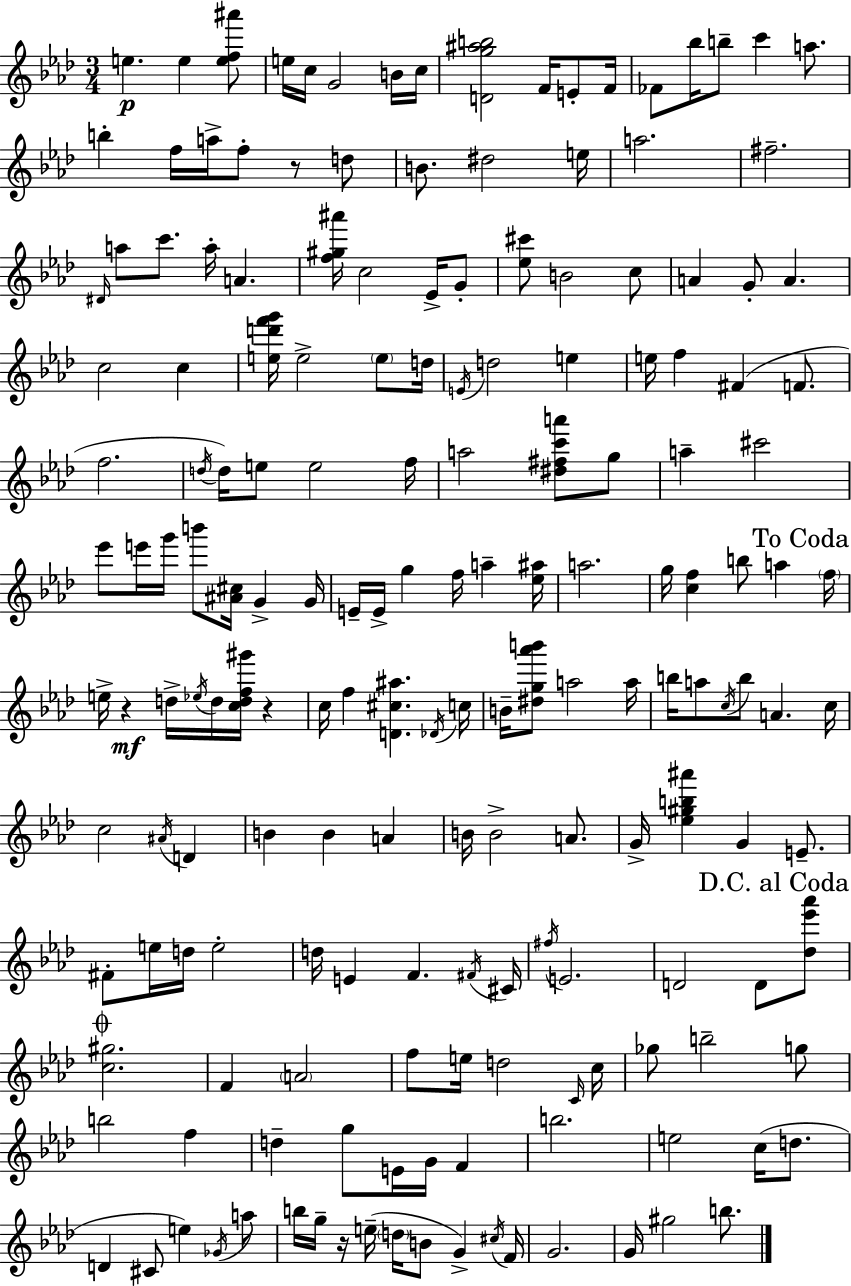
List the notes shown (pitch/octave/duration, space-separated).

E5/q. E5/q [E5,F5,A#6]/e E5/s C5/s G4/h B4/s C5/s [D4,G5,A#5,B5]/h F4/s E4/e F4/s Fb4/e Bb5/s B5/e C6/q A5/e. B5/q F5/s A5/s F5/e R/e D5/e B4/e. D#5/h E5/s A5/h. F#5/h. {D#4/s} A5/e C6/e. A5/s A4/q. [F5,G#5,A#6]/s C5/h Eb4/s G4/e [Eb5,C#6]/e B4/h C5/e A4/q G4/e A4/q. C5/h C5/q [E5,D6,F6,G6]/s E5/h E5/e D5/s {E4/s} D5/h E5/q E5/s F5/q F#4/q F4/e. F5/h. {D5/s} D5/s E5/e E5/h F5/s A5/h [D#5,F#5,C6,A6]/e G5/e A5/q C#6/h Eb6/e E6/s G6/s B6/e [A#4,C#5]/s G4/q G4/s E4/s E4/s G5/q F5/s A5/q [Eb5,A#5]/s A5/h. G5/s [C5,F5]/q B5/e A5/q F5/s E5/s R/q D5/s {Eb5/s} D5/s [C5,D5,F5,G#6]/s R/q C5/s F5/q [D4,C#5,A#5]/q. {Db4/s} C5/s B4/s [D#5,G5,Ab6,B6]/e A5/h A5/s B5/s A5/e {C5/s} B5/e A4/q. C5/s C5/h {A#4/s} D4/q B4/q B4/q A4/q B4/s B4/h A4/e. G4/s [Eb5,G#5,B5,A#6]/q G4/q E4/e. F#4/e E5/s D5/s E5/h D5/s E4/q F4/q. {F#4/s} C#4/s {F#5/s} E4/h. D4/h D4/e [Db5,Eb6,Ab6]/e [C5,G#5]/h. F4/q A4/h F5/e E5/s D5/h {C4/s} C5/s Gb5/e B5/h G5/e B5/h F5/q D5/q G5/e E4/s G4/s F4/q B5/h. E5/h C5/s D5/e. D4/q C#4/e E5/q {Gb4/s} A5/e B5/s G5/s R/s E5/s D5/s B4/e G4/q {C#5/s} F4/s G4/h. G4/s G#5/h B5/e.